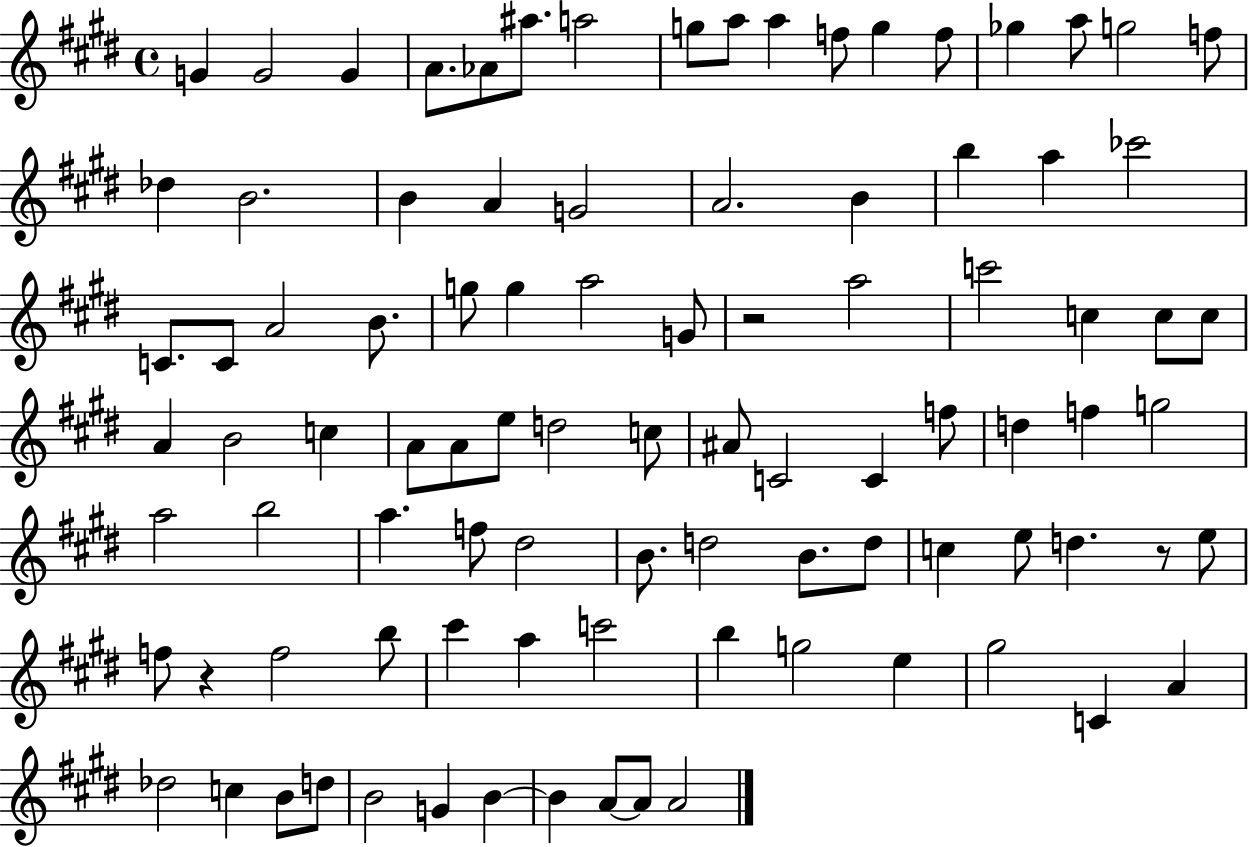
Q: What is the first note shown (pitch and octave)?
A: G4